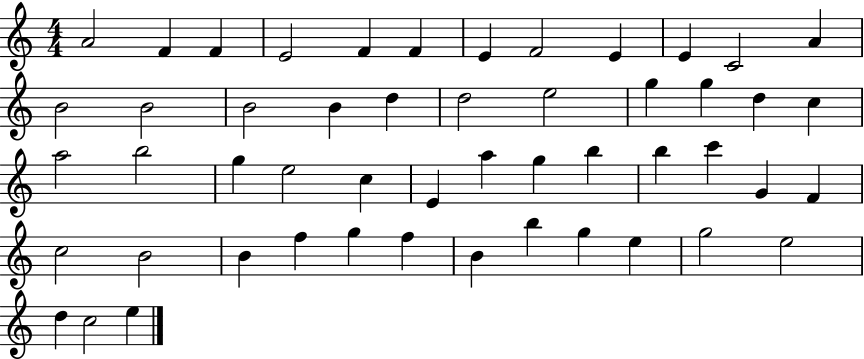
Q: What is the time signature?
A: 4/4